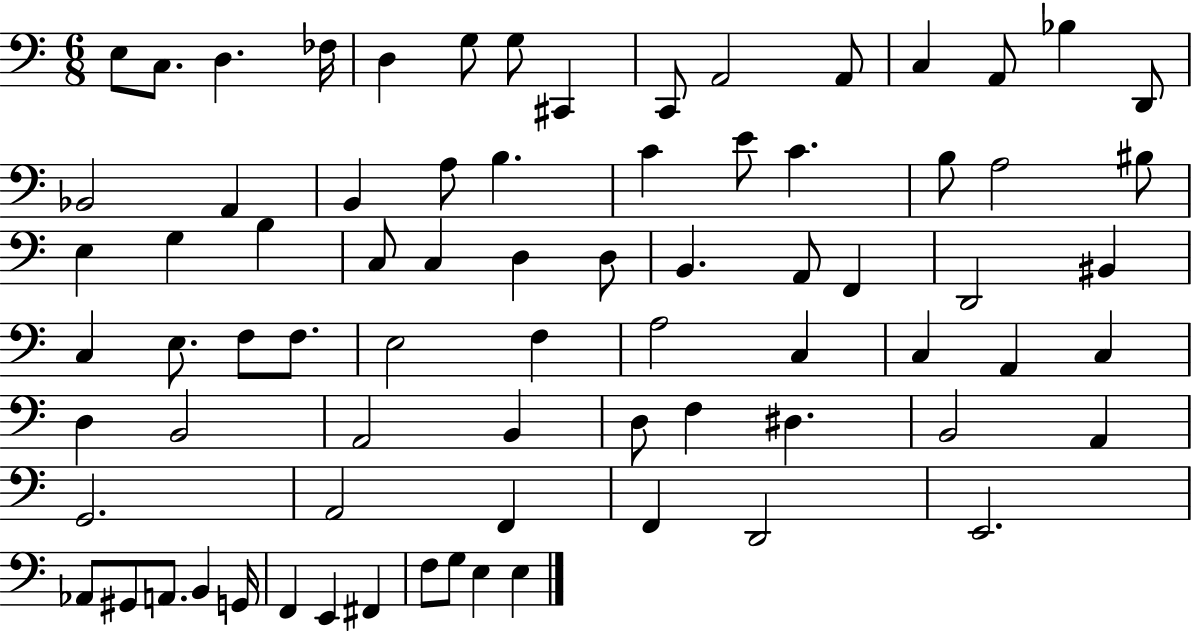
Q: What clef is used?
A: bass